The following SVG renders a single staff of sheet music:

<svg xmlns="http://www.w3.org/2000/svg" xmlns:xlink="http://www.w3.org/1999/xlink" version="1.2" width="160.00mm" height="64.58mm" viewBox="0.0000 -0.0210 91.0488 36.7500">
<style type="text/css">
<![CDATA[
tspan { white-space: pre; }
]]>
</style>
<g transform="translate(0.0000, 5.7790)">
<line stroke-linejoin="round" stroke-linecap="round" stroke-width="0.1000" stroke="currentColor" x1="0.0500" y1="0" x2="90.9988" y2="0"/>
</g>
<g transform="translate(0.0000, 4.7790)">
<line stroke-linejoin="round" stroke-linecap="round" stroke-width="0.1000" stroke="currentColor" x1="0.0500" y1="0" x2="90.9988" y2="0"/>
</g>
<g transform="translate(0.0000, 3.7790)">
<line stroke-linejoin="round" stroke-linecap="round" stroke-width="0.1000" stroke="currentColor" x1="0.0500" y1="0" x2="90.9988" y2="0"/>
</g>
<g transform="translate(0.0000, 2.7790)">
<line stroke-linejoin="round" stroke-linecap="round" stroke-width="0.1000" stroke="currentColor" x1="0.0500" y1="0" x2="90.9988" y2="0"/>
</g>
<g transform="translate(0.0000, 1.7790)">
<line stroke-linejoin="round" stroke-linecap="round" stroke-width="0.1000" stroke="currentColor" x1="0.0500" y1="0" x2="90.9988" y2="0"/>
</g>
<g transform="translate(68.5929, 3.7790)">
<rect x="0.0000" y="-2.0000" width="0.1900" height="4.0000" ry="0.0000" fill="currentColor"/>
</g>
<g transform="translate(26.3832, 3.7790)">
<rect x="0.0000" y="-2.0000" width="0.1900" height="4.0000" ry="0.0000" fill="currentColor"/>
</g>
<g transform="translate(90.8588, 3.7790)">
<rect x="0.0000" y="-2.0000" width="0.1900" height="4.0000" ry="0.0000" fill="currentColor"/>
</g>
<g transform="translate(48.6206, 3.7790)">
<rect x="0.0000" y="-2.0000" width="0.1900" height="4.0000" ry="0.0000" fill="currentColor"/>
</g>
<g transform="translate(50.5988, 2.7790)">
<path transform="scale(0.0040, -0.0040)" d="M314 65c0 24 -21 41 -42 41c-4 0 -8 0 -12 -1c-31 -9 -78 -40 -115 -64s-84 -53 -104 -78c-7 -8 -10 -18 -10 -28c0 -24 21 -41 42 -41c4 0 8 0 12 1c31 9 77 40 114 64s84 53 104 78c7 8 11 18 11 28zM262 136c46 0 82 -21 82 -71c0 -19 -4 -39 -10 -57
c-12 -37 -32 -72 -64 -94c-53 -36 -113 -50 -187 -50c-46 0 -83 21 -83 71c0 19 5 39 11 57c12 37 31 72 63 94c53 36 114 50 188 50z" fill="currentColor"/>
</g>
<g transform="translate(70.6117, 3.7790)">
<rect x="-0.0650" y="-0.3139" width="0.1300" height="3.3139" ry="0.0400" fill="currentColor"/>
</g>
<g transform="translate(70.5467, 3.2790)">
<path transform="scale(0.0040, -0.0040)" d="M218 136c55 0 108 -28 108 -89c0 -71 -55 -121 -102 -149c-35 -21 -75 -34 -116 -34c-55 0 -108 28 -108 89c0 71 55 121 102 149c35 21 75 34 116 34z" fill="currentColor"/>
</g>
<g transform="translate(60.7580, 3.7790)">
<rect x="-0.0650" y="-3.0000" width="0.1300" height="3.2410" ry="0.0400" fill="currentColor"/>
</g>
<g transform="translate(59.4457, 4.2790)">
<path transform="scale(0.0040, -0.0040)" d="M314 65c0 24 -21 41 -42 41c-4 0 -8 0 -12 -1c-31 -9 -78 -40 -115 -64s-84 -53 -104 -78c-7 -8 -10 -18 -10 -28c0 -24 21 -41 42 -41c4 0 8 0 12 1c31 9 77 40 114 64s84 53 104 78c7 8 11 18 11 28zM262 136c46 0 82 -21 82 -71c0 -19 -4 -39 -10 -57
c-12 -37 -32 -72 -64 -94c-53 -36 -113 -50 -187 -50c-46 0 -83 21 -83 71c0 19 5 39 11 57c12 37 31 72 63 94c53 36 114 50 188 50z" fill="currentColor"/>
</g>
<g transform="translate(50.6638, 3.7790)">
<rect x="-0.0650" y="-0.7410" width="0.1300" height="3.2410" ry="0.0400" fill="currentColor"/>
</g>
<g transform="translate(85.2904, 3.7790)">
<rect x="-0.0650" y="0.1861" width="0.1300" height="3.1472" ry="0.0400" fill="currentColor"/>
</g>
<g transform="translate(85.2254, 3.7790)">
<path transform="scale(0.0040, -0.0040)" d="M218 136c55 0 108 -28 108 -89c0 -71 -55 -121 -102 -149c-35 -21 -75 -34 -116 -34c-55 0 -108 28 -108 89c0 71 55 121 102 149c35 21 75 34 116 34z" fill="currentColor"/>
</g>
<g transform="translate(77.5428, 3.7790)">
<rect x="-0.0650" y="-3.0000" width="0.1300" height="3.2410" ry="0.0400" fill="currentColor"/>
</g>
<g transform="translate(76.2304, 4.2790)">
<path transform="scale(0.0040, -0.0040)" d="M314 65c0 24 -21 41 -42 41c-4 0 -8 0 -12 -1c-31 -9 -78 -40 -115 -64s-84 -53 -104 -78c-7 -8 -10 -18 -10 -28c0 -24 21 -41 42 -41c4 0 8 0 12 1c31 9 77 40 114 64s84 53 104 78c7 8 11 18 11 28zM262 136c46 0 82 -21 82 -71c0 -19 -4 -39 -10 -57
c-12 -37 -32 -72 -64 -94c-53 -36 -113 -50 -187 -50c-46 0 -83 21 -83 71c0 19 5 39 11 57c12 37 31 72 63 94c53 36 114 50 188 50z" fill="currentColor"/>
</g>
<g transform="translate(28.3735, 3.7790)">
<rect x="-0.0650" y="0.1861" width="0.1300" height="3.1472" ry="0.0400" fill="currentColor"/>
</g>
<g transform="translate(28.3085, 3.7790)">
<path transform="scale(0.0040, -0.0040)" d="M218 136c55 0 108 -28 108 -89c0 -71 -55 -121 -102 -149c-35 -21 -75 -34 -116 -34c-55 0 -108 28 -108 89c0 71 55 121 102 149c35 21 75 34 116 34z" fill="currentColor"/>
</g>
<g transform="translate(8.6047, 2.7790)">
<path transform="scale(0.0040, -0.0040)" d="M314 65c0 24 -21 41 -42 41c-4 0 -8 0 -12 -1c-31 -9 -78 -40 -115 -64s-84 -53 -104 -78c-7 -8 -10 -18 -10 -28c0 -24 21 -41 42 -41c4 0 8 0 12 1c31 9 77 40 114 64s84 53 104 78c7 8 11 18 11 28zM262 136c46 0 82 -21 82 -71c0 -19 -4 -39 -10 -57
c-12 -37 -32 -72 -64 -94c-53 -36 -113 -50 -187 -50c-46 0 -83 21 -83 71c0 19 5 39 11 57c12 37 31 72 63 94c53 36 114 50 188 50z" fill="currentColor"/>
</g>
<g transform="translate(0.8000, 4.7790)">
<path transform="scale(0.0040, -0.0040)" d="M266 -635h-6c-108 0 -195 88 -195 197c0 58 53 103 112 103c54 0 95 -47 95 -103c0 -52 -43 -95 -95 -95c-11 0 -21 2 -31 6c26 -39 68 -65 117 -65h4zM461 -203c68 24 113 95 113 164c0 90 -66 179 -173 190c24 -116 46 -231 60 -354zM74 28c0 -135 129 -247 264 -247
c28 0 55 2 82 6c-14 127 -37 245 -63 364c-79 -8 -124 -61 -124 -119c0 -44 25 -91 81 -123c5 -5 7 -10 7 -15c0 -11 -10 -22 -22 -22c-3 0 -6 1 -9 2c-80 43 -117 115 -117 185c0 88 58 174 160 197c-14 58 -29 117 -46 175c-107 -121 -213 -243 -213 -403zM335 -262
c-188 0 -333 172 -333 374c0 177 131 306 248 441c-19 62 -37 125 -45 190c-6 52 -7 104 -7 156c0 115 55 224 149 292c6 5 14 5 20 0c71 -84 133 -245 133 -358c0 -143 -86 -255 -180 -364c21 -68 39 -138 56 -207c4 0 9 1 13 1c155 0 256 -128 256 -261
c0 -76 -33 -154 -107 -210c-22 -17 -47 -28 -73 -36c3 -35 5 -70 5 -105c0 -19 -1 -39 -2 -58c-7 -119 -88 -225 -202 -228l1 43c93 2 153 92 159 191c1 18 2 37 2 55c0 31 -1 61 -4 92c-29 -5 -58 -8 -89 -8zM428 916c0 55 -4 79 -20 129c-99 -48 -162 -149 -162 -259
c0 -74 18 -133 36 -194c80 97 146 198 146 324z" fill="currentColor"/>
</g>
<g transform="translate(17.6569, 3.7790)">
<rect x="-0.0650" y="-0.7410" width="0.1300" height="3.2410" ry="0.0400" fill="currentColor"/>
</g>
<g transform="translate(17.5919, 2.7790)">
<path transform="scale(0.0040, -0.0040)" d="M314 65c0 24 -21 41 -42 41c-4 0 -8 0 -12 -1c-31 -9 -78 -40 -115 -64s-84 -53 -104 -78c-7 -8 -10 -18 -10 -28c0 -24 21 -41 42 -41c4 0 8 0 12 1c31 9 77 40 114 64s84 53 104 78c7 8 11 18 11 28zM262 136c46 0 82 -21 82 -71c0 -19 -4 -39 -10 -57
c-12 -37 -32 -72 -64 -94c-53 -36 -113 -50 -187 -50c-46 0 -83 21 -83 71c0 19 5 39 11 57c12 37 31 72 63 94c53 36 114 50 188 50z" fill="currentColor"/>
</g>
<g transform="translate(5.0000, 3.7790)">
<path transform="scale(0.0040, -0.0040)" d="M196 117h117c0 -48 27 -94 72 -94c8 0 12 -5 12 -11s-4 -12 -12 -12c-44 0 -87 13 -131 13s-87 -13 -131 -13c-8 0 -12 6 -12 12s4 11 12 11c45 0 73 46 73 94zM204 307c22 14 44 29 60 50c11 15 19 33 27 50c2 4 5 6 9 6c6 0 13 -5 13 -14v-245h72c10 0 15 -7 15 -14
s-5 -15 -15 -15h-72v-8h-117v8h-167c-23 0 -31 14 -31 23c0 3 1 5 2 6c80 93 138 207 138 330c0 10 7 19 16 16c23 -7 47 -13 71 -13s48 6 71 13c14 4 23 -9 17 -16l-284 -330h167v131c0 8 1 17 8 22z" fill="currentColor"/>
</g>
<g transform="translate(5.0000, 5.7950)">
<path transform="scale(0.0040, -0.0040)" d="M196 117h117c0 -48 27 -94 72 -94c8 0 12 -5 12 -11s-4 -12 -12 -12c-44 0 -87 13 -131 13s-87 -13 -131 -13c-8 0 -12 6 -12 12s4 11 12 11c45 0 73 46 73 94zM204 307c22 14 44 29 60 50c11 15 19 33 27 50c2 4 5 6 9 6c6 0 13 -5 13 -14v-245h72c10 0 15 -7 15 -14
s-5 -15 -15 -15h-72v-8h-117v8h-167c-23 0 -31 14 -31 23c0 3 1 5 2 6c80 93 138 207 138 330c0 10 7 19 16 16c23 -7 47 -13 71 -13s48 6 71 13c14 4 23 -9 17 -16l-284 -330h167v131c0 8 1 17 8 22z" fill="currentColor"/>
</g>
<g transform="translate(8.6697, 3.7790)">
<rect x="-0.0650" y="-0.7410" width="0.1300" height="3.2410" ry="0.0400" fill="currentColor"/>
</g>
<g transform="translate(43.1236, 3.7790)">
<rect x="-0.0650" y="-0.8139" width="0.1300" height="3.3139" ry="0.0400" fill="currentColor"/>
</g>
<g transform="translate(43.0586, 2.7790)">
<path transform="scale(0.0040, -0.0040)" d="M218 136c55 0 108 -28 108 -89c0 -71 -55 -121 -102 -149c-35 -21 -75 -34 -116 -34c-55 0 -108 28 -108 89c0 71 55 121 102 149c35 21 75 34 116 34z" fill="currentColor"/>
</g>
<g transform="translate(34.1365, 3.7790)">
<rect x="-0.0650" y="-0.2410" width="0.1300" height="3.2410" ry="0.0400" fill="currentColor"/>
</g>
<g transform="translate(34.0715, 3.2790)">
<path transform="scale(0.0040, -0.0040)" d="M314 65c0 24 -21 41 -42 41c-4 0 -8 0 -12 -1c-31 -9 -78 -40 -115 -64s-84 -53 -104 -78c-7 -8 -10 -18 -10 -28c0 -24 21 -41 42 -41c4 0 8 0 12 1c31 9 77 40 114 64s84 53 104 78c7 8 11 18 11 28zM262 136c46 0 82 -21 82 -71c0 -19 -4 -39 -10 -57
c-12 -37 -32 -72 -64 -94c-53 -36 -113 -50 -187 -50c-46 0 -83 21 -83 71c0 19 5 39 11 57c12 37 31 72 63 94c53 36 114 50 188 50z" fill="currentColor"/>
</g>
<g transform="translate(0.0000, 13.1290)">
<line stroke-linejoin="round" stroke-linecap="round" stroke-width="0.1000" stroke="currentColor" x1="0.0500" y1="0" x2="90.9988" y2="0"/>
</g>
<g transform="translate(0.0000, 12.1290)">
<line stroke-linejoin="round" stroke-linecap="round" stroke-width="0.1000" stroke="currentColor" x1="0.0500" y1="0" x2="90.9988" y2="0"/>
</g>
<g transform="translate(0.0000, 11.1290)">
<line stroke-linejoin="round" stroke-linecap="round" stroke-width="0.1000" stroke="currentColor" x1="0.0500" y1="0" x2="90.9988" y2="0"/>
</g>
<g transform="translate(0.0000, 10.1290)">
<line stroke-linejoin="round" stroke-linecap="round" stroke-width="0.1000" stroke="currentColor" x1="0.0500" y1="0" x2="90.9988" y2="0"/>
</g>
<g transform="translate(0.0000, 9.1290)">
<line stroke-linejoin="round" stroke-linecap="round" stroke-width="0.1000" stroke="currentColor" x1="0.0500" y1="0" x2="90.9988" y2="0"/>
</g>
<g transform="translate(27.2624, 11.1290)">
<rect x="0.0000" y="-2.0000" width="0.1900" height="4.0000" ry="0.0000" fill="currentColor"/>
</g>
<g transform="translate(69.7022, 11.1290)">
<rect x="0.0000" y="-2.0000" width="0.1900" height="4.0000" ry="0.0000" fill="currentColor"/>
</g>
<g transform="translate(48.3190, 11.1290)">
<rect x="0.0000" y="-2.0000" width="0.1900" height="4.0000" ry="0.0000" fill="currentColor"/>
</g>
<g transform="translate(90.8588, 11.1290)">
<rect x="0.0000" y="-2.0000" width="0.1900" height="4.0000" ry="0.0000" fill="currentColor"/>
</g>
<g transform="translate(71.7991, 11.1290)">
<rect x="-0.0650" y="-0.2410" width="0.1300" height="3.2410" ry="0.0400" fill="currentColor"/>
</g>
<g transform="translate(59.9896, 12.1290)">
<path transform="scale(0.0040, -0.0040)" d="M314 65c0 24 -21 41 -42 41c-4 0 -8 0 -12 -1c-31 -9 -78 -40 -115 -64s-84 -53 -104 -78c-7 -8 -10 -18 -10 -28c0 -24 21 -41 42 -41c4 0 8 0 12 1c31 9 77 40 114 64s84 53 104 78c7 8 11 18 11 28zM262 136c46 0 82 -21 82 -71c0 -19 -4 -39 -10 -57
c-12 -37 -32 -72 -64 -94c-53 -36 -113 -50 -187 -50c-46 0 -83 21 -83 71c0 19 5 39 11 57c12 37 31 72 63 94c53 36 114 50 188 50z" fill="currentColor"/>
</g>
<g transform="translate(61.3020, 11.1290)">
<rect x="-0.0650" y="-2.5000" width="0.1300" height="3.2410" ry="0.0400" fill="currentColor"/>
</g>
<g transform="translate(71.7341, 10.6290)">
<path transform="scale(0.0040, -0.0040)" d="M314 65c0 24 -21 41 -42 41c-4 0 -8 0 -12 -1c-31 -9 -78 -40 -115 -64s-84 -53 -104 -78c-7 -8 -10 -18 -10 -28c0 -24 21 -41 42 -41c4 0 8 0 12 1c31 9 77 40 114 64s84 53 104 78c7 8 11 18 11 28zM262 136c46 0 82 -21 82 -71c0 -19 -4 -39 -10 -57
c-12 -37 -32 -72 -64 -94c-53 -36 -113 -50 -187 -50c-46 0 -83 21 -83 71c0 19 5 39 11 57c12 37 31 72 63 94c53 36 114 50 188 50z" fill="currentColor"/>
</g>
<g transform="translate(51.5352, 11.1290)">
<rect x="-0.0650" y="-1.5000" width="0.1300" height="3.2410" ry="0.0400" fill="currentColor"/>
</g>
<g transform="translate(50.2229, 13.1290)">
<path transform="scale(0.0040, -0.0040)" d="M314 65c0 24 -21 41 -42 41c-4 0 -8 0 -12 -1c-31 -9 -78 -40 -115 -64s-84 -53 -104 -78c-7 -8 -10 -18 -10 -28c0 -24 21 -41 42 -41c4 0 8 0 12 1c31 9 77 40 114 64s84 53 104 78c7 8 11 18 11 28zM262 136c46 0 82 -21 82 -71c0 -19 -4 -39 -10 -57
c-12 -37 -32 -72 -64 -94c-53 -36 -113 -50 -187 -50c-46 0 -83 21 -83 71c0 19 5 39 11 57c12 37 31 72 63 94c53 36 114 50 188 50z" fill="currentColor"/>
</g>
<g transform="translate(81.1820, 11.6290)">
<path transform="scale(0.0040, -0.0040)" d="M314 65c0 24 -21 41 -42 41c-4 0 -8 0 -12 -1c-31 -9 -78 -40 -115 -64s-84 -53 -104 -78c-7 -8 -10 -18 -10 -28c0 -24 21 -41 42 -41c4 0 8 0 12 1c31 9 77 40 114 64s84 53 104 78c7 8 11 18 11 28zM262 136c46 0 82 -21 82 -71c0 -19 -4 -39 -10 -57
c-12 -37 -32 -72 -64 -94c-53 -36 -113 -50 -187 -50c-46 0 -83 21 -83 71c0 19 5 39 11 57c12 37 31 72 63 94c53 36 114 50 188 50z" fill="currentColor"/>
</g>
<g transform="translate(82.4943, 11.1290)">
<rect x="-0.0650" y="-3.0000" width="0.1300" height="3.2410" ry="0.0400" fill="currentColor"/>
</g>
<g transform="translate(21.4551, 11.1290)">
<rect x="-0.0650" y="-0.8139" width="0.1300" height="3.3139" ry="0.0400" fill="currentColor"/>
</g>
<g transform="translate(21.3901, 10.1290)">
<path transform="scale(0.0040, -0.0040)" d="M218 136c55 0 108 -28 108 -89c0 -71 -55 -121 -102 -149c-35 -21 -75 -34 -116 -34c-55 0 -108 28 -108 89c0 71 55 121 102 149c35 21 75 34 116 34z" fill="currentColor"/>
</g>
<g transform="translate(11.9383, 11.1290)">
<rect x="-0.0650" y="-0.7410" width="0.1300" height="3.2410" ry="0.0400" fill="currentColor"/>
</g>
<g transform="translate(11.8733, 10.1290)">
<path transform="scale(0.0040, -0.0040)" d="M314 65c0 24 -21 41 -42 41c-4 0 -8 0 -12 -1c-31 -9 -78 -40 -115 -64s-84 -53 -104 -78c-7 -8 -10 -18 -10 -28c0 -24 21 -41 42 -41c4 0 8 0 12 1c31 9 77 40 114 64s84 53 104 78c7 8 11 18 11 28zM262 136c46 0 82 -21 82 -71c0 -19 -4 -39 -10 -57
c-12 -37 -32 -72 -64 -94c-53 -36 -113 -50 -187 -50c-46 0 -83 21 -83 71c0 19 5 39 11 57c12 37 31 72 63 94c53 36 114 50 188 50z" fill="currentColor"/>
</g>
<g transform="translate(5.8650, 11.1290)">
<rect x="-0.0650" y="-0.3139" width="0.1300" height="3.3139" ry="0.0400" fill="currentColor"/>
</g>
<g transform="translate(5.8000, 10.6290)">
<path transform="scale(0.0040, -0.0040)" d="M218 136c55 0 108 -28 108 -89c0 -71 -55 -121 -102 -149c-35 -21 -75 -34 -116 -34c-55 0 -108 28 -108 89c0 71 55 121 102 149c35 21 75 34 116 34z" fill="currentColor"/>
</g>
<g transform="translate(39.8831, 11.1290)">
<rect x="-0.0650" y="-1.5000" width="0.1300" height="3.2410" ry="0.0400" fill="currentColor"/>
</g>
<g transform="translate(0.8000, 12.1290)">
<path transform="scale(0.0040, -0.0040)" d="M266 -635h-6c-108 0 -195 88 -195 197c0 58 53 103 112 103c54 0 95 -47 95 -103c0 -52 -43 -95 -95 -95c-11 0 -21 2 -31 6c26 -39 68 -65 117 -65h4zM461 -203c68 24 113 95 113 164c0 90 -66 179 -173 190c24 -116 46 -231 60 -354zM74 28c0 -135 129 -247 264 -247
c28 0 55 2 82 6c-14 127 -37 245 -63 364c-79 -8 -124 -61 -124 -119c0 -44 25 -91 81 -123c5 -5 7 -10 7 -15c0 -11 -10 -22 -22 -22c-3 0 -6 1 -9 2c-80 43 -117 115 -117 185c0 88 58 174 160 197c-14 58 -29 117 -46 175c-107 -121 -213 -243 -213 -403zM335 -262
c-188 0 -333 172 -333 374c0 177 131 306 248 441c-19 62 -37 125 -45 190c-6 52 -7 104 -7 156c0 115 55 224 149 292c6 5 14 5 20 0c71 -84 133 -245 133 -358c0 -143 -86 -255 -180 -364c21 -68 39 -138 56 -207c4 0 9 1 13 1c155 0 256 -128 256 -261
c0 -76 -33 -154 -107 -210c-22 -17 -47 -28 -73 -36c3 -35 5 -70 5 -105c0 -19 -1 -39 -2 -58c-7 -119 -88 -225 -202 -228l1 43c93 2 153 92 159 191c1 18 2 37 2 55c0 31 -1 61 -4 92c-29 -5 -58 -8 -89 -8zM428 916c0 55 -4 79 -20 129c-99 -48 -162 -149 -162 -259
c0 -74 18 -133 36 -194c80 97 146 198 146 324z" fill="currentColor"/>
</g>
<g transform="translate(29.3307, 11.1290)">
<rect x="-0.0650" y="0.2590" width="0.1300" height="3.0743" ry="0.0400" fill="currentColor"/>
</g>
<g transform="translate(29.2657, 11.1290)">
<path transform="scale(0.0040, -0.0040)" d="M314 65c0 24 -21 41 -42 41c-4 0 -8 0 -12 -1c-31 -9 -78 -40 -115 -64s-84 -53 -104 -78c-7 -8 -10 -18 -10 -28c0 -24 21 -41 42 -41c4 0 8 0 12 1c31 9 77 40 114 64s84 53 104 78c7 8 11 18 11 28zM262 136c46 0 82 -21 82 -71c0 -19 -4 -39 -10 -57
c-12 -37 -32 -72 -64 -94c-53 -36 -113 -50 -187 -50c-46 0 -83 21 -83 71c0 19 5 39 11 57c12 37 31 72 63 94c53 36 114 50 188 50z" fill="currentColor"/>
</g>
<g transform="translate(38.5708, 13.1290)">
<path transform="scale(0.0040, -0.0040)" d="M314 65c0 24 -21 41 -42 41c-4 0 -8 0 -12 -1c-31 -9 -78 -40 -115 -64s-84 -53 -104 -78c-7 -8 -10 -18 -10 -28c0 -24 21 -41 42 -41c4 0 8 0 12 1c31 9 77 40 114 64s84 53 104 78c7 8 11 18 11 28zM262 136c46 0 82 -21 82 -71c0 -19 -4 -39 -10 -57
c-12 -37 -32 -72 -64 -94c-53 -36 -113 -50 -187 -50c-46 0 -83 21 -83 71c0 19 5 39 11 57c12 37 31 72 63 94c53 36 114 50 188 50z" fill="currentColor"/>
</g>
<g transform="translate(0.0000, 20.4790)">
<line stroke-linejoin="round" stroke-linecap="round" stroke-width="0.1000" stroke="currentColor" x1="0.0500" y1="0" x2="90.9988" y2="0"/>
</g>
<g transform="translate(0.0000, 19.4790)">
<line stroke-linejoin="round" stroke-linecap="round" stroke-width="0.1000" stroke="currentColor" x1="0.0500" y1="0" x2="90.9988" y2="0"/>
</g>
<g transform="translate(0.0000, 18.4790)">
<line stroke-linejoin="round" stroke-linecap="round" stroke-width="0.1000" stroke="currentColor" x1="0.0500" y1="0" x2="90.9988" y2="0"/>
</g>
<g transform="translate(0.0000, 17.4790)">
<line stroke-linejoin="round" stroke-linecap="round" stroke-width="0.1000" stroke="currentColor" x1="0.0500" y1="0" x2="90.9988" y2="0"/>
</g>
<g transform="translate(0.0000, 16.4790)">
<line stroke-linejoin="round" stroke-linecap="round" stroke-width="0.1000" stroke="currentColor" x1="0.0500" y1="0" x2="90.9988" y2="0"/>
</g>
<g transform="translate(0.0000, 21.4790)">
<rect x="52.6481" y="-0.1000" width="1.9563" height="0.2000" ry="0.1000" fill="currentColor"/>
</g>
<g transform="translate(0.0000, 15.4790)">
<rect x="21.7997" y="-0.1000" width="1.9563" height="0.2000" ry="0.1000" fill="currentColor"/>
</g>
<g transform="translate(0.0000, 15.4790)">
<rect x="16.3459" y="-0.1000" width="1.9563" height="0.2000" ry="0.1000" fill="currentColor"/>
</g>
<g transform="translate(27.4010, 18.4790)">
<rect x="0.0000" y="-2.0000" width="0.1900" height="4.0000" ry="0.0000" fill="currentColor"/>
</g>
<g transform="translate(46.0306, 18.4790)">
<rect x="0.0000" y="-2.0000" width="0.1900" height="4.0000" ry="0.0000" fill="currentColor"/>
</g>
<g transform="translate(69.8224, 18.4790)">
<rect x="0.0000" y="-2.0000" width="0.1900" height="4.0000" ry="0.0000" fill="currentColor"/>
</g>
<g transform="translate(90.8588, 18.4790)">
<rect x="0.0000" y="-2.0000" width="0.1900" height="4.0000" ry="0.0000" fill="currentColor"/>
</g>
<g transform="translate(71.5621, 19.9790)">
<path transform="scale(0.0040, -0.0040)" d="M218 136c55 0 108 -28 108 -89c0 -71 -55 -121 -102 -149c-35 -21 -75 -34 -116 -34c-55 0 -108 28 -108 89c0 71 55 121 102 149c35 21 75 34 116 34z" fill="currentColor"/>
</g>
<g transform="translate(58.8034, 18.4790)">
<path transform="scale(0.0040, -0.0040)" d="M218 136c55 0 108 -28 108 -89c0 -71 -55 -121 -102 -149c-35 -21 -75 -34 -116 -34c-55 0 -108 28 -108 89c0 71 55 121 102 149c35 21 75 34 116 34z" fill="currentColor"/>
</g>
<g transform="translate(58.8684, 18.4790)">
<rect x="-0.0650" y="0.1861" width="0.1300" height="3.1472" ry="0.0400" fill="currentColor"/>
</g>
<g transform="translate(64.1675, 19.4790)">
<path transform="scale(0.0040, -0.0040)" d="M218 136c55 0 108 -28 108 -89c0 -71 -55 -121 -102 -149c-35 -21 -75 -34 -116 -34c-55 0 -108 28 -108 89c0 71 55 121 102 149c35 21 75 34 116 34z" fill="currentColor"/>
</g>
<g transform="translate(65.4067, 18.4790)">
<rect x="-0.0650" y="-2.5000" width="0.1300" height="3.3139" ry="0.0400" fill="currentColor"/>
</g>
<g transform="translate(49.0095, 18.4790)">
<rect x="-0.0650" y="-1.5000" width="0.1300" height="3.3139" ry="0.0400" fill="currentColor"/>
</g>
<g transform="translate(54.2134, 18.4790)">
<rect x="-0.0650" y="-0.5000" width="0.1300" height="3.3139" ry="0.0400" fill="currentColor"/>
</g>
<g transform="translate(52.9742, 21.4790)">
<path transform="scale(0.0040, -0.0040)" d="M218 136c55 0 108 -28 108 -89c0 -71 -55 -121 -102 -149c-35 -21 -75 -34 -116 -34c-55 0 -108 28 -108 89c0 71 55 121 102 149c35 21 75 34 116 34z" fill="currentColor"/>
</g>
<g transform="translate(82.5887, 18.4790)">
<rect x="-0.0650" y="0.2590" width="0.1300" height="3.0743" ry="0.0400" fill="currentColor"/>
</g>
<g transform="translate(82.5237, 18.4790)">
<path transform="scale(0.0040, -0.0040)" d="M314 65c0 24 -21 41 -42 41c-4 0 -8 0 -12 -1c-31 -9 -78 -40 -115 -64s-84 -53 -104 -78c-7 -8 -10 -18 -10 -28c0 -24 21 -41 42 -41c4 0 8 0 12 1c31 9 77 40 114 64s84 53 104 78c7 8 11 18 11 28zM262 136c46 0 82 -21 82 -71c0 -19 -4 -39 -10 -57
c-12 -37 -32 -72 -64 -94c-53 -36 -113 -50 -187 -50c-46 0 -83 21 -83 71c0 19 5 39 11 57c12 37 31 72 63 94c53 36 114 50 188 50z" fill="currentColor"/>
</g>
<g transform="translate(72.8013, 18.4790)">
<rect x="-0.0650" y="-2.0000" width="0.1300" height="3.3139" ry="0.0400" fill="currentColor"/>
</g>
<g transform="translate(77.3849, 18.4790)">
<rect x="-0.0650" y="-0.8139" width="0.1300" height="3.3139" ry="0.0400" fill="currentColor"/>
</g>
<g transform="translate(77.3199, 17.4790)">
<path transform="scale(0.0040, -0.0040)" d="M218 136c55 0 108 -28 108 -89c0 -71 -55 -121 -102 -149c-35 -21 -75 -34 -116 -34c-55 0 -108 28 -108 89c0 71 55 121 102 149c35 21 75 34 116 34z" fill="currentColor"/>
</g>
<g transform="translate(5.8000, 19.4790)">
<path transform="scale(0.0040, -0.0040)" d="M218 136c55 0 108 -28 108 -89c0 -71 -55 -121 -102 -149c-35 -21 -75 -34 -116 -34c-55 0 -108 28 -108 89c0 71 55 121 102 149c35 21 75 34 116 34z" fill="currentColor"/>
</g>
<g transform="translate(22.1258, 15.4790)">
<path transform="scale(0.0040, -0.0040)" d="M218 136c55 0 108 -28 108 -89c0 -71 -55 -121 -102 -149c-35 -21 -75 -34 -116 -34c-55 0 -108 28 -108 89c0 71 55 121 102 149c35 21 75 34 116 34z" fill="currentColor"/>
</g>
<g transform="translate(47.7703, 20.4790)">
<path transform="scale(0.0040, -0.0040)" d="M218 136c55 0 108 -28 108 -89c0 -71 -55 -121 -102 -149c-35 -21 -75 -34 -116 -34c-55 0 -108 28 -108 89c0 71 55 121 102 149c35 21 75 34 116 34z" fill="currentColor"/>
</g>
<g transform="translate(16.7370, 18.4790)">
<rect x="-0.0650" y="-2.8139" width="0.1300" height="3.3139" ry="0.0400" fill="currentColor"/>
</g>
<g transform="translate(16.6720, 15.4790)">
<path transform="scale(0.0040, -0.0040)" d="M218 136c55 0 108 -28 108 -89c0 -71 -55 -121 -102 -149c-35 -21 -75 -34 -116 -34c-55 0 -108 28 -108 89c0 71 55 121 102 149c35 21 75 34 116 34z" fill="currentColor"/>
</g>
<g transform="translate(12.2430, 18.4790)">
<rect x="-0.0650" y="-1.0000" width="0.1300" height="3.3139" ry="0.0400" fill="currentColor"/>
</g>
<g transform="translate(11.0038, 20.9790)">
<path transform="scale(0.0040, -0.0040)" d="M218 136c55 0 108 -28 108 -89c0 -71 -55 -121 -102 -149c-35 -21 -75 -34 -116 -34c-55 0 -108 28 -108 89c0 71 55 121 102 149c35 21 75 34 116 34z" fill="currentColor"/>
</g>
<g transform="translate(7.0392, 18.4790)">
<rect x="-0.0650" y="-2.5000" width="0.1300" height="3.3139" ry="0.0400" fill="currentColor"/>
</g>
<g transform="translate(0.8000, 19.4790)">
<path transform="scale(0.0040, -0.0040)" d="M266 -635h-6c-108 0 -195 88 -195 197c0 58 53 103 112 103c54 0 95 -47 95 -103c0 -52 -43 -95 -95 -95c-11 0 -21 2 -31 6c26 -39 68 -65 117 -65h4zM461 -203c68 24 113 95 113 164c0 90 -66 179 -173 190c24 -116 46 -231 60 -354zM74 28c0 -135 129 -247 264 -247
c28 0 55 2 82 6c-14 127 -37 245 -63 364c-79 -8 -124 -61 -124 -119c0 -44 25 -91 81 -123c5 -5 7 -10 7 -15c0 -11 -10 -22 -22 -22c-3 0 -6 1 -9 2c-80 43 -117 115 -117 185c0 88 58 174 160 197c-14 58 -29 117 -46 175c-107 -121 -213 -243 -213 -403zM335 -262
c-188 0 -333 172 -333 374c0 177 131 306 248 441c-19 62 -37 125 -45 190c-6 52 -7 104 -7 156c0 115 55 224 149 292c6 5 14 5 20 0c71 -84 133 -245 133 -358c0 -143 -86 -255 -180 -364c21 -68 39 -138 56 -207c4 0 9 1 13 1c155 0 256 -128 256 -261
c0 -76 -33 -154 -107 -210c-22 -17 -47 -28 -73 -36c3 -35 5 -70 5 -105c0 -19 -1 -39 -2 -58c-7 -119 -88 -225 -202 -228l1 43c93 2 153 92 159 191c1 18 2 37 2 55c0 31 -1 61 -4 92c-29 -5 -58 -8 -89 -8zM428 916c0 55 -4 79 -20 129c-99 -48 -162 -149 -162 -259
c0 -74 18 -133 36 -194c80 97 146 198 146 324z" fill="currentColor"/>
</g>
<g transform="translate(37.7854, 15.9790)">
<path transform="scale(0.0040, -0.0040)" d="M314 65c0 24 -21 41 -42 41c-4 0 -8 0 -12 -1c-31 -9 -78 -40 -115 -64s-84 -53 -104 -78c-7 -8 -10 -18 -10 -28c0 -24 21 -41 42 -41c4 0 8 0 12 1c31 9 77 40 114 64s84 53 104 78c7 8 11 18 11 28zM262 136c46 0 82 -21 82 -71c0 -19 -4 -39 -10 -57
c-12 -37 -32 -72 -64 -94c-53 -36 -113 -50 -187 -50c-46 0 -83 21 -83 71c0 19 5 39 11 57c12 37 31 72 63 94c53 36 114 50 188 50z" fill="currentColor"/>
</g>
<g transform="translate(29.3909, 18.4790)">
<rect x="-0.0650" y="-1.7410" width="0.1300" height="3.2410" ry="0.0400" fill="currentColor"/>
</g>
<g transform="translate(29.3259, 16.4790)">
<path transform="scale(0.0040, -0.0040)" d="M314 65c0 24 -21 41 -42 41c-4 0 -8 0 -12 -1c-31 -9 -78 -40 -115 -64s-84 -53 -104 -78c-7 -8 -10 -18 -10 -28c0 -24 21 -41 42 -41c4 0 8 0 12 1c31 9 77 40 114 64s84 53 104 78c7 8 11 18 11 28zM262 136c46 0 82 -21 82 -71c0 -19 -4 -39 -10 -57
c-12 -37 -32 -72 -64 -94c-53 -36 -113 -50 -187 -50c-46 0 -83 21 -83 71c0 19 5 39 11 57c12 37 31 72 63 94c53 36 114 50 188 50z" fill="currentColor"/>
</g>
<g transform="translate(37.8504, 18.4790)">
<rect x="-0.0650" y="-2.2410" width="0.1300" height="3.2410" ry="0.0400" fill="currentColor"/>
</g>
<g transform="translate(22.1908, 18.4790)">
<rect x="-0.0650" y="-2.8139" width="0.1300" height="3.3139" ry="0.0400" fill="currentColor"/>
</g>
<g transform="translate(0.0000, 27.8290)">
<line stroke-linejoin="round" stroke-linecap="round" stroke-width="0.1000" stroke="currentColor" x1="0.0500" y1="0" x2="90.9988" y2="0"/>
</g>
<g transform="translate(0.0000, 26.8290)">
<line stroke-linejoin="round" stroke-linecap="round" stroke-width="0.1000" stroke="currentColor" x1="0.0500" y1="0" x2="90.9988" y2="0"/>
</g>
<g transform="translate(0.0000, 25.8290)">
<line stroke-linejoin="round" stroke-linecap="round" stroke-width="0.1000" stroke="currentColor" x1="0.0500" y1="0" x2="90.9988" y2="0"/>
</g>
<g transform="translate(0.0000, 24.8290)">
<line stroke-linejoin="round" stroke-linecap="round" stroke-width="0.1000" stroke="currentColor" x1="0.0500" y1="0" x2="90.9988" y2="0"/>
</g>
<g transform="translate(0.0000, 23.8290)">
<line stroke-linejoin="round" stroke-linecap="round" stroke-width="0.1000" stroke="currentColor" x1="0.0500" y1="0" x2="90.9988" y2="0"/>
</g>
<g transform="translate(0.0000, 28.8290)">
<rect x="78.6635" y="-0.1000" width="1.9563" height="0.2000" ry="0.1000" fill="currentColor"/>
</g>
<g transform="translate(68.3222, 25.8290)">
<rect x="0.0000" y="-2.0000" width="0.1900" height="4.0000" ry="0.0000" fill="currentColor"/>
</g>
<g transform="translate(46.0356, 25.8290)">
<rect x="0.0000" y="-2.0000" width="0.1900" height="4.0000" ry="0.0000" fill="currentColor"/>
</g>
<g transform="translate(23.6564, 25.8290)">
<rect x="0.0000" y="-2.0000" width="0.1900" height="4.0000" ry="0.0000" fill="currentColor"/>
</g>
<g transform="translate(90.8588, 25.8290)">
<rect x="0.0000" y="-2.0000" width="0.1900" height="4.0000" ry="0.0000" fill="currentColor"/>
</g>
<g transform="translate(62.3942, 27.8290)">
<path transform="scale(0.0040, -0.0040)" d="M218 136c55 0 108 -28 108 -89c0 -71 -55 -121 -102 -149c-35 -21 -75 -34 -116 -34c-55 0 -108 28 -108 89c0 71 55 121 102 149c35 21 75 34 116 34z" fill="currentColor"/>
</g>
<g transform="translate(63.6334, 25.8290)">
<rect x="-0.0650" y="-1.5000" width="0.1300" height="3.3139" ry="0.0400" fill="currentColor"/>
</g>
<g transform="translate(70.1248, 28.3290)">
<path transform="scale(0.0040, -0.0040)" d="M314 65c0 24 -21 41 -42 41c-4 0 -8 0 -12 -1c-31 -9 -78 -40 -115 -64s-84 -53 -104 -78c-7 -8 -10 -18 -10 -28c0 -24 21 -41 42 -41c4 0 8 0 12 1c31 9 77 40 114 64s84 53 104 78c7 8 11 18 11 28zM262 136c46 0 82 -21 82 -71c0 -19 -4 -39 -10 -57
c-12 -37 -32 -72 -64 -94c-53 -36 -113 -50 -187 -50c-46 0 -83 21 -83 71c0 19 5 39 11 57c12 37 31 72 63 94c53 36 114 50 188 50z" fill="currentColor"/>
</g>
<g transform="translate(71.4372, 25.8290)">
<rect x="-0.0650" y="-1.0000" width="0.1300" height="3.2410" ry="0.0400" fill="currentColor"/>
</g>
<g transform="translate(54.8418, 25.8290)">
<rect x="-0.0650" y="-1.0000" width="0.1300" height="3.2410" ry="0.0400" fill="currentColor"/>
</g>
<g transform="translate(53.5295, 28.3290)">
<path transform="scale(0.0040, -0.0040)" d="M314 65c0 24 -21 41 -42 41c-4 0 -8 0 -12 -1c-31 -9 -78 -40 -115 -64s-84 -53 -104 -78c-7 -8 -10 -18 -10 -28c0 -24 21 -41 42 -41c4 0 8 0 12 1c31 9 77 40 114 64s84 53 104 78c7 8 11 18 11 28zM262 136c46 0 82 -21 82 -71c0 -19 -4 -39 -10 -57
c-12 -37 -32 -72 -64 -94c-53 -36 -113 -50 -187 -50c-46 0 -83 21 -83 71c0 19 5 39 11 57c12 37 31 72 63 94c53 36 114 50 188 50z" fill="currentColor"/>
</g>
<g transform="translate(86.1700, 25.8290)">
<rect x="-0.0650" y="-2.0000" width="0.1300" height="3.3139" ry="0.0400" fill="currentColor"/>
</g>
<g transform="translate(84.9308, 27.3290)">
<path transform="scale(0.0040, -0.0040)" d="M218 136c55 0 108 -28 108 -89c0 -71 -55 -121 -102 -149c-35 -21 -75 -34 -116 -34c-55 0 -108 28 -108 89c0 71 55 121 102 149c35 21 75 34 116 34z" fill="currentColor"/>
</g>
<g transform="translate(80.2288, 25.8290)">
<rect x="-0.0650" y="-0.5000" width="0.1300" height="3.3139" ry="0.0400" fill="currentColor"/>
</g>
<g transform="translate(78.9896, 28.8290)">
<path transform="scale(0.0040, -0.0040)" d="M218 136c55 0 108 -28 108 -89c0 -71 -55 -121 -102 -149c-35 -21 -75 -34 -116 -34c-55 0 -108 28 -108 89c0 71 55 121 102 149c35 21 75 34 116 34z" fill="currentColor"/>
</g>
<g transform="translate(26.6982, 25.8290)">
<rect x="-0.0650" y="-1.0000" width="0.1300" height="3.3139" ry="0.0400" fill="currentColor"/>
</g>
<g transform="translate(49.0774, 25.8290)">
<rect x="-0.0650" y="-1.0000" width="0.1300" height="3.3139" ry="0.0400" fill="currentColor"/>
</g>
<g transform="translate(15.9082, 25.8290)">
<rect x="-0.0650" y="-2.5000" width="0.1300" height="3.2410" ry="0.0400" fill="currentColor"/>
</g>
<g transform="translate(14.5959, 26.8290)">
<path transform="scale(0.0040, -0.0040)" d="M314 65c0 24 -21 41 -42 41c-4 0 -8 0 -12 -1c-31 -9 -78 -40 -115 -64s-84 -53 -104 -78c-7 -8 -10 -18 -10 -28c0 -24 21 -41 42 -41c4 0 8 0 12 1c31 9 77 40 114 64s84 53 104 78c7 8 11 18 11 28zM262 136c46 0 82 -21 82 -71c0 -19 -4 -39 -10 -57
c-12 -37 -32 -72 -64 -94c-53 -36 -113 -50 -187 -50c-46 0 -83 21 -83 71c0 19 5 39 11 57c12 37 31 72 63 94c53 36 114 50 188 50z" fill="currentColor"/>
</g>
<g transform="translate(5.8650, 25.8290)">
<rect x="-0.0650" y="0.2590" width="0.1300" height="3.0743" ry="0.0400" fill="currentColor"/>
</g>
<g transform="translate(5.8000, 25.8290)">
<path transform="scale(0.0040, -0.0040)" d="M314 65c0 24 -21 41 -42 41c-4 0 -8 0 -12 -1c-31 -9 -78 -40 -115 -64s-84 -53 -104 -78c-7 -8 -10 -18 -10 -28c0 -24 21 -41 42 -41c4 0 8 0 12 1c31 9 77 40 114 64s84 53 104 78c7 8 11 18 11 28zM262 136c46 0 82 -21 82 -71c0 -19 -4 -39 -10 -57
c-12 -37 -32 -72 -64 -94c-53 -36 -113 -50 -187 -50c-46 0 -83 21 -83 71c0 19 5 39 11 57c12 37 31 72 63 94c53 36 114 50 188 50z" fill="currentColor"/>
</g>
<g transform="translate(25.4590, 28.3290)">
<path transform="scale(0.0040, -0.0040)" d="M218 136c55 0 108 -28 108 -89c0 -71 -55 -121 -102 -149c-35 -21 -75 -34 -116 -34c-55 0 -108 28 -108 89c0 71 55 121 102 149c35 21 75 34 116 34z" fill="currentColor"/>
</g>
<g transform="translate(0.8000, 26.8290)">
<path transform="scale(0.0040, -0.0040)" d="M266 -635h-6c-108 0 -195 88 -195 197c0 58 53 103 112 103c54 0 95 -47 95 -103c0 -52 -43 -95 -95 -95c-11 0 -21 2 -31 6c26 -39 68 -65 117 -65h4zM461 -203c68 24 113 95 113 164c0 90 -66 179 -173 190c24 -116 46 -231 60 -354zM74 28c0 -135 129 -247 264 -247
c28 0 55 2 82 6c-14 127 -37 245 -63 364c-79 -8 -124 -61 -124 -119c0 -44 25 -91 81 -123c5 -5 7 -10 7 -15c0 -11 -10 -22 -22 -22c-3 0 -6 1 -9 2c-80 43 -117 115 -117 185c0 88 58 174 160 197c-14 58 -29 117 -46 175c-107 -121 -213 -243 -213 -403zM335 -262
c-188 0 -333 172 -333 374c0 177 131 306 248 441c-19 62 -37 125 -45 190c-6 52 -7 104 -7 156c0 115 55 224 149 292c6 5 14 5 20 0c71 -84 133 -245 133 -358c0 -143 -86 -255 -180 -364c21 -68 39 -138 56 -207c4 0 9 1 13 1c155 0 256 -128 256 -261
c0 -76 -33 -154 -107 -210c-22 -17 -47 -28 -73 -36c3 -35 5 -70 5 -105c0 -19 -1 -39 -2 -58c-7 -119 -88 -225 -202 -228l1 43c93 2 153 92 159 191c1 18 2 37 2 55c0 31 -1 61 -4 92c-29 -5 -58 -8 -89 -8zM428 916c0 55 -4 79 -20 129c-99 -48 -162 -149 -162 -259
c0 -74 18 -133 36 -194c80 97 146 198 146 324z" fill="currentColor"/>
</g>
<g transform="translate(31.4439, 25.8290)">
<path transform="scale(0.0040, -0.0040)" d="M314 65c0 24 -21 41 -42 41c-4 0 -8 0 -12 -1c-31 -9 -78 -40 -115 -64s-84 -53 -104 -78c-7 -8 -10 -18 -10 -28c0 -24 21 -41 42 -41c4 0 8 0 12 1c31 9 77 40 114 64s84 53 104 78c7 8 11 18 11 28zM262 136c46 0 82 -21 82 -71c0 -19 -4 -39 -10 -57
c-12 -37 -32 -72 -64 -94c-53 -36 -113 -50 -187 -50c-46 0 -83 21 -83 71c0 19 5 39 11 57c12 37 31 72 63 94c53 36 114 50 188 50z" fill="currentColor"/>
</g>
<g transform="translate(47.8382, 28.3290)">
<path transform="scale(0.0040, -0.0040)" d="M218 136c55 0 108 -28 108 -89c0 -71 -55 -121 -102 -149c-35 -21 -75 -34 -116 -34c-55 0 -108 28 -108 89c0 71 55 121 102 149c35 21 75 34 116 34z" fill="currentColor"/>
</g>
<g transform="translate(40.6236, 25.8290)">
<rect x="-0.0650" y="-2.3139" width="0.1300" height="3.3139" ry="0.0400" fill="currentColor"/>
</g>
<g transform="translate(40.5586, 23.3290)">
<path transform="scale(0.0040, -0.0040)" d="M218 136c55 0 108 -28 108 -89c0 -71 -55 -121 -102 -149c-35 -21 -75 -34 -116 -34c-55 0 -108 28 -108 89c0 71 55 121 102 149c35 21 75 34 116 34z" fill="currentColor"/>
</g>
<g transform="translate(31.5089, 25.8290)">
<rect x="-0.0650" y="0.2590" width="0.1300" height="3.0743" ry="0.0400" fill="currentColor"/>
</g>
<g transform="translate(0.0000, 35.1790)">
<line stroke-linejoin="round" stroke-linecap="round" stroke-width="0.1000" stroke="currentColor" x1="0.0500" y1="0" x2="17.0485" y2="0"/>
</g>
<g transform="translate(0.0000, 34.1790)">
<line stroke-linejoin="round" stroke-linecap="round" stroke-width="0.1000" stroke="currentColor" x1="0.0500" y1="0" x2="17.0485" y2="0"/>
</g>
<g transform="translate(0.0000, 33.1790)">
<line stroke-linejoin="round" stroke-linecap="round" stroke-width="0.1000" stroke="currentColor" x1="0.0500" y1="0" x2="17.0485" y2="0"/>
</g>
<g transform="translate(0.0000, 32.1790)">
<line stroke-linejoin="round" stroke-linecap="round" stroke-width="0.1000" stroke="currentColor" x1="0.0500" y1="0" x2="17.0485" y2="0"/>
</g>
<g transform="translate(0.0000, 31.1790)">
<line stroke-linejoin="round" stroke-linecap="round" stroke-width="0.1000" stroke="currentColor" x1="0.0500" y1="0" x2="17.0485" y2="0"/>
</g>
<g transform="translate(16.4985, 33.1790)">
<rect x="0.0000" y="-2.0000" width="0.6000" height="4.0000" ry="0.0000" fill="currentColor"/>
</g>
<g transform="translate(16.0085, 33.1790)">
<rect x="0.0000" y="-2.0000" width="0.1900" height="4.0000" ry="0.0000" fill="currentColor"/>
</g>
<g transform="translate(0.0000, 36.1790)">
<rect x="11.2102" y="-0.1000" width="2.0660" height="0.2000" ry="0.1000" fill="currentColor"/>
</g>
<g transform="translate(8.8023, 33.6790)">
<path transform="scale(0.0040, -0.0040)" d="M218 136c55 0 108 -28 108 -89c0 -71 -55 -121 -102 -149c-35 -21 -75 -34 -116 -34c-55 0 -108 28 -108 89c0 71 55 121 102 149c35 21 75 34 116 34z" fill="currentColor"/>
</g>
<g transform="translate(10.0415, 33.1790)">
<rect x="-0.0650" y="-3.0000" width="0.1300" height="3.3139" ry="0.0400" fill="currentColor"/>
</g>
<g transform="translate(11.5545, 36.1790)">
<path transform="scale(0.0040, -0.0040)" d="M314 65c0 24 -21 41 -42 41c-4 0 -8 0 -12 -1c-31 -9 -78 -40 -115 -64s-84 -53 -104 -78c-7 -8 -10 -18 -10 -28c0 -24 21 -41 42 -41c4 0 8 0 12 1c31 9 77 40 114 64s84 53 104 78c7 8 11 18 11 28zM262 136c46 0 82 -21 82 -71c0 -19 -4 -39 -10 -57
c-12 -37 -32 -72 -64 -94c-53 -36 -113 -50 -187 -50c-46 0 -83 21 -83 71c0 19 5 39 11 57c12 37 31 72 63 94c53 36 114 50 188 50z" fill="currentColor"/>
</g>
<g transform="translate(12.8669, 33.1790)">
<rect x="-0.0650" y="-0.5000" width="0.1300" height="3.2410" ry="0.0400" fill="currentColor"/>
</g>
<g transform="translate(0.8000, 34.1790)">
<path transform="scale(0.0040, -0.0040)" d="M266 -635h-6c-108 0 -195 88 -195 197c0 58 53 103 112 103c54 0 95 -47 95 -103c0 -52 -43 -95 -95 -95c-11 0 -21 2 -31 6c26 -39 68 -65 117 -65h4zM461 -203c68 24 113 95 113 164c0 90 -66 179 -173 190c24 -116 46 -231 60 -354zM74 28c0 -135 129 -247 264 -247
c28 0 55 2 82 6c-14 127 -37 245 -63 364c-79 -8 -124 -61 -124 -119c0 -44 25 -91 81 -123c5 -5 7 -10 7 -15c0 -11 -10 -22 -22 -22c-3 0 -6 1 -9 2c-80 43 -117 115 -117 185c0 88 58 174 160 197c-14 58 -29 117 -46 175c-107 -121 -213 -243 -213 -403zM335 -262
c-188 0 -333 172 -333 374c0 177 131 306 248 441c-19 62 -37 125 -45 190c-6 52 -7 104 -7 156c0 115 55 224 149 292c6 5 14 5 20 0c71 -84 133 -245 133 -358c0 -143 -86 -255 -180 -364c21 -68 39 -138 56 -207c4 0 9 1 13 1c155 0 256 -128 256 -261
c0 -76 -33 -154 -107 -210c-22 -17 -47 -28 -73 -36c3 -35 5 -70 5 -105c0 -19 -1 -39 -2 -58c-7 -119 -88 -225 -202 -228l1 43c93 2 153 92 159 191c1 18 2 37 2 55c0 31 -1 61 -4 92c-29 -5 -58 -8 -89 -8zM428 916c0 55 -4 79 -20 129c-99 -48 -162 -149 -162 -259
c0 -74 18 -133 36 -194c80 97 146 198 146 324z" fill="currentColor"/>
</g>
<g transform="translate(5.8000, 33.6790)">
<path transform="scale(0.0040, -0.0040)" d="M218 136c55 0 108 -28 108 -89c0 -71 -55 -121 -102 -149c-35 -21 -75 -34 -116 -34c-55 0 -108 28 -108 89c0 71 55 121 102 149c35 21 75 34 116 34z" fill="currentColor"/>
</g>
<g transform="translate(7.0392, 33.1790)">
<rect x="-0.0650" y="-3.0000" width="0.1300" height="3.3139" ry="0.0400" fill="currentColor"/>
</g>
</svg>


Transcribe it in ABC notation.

X:1
T:
M:4/4
L:1/8
K:C
d4 d4 | B2 c4 d2 | d4 A4 | c2 A4 B2 |
c2 d4 d2 | B4 E4 | E4 G4 | c4 A4 |
G2 D2 a2 a2 | f4 g4 | E2 C2 B2 G2 | F2 d2 B4 |
B4 G4 | D2 B4 g2 | D2 D4 E2 | D4 C2 F2 |
A2 A2 C4 |]